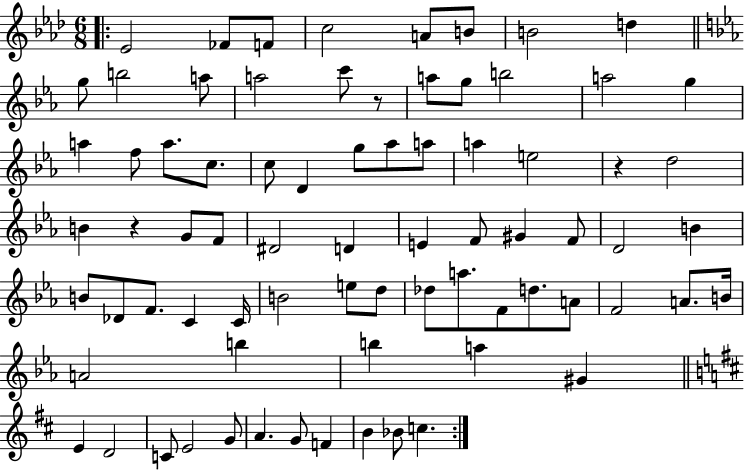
Eb4/h Fb4/e F4/e C5/h A4/e B4/e B4/h D5/q G5/e B5/h A5/e A5/h C6/e R/e A5/e G5/e B5/h A5/h G5/q A5/q F5/e A5/e. C5/e. C5/e D4/q G5/e Ab5/e A5/e A5/q E5/h R/q D5/h B4/q R/q G4/e F4/e D#4/h D4/q E4/q F4/e G#4/q F4/e D4/h B4/q B4/e Db4/e F4/e. C4/q C4/s B4/h E5/e D5/e Db5/e A5/e. F4/e D5/e. A4/e F4/h A4/e. B4/s A4/h B5/q B5/q A5/q G#4/q E4/q D4/h C4/e E4/h G4/e A4/q. G4/e F4/q B4/q Bb4/e C5/q.